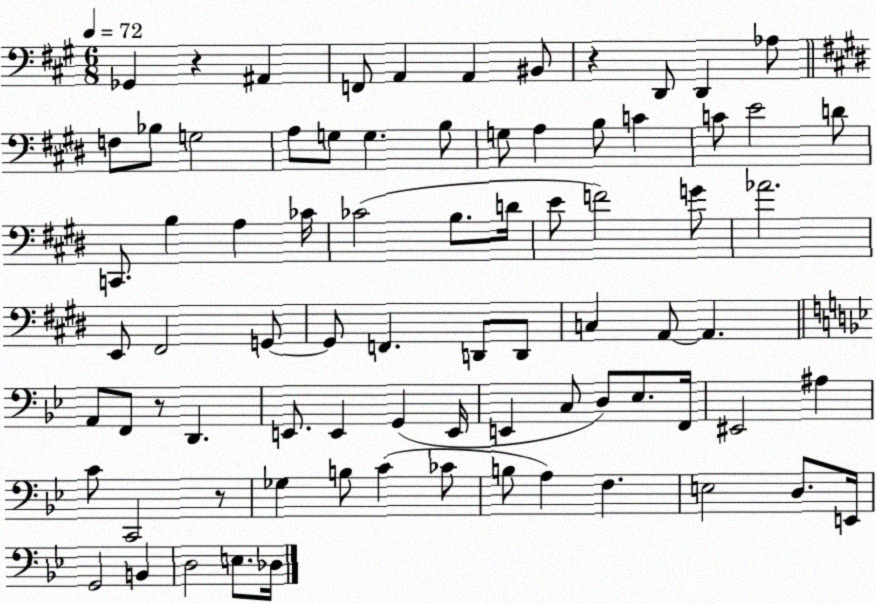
X:1
T:
M:6/8
L:1/8
Q:1/4=72
K:A clef=bass
_G,,2 z2 ^A,,2 | =F,, A,,2 A,,2 ^B,, | z2 D,, D,,2 _A, ||
K:E clef=bass
=F, _B, =G,4 | A, =G, =G,3 B, | =G, A,2 B, =C2 | =C E4 =D |
=C,,3/2 B,2 A,2 _C/2 | (_C4 B,3/2 =D/2 | E =F4) =G | _A6 |
E,, F,,4 =G,,- | =G,, =F,,3 =D,, =D,, | =C,2 A,,- A,,3 ||
K:Gm clef=bass
A,, F,, z D,,3 | =E,,3/2 =E,,2 (G,,2 =E,,/2 | =E,,2 C, D,) _E,3/2 F,,/2 | ^E,,4 ^A,2 |
C C,,4 z | _G,2 =B, (C2 _C | =B, A,2) F,3 | =E,4 D,3/2 =E,,/2 |
G,,4 =B,,2 | D,4 =E,3/2 _D,/2 |]